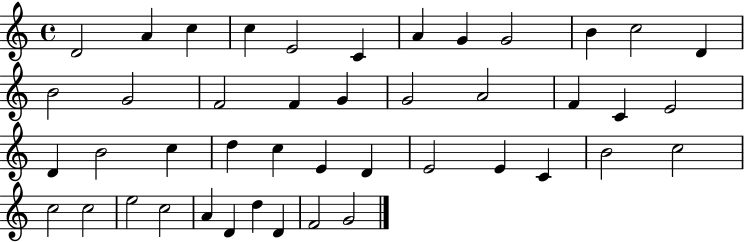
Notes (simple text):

D4/h A4/q C5/q C5/q E4/h C4/q A4/q G4/q G4/h B4/q C5/h D4/q B4/h G4/h F4/h F4/q G4/q G4/h A4/h F4/q C4/q E4/h D4/q B4/h C5/q D5/q C5/q E4/q D4/q E4/h E4/q C4/q B4/h C5/h C5/h C5/h E5/h C5/h A4/q D4/q D5/q D4/q F4/h G4/h